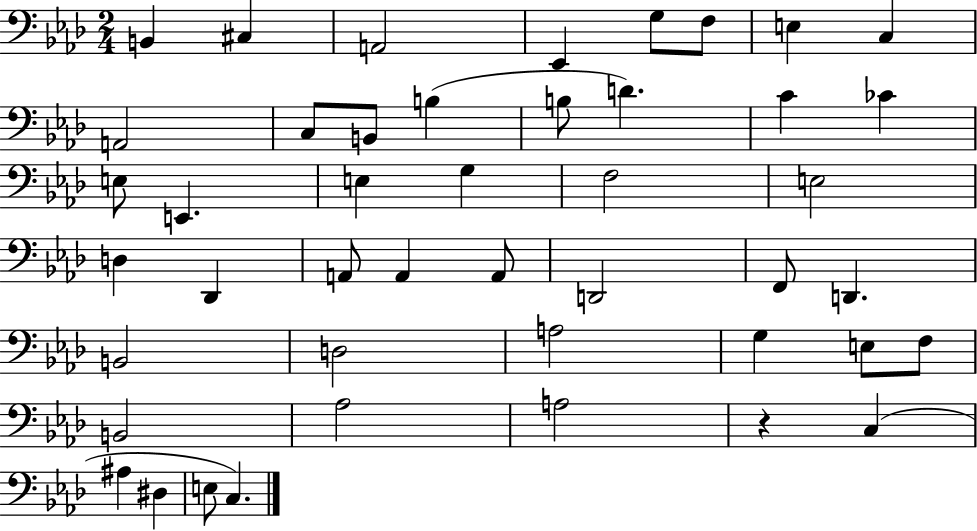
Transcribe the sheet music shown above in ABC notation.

X:1
T:
M:2/4
L:1/8
K:Ab clef=bass
=B,,2 ^C,2 | =A,,4 | E,,2 G, F, | =E,2 C,2 |
=A,,4 | C, =B,, (=B,2 | =B, =D3) | C2 _C2 |
=E, =E,,3 | =E,2 G,2 | F,4 | =E,4 |
=D,2 _D,,2 | =A,, =A,,2 =A,, | =D,,4 | F,, =D,,3 |
=B,,4 | =D,4 | =A,4 | G,2 =E, F, |
=B,,4 | A,4 | =A,4 | z2 (C,2 |
^A,2 ^D,2 | =E, C,3) |]